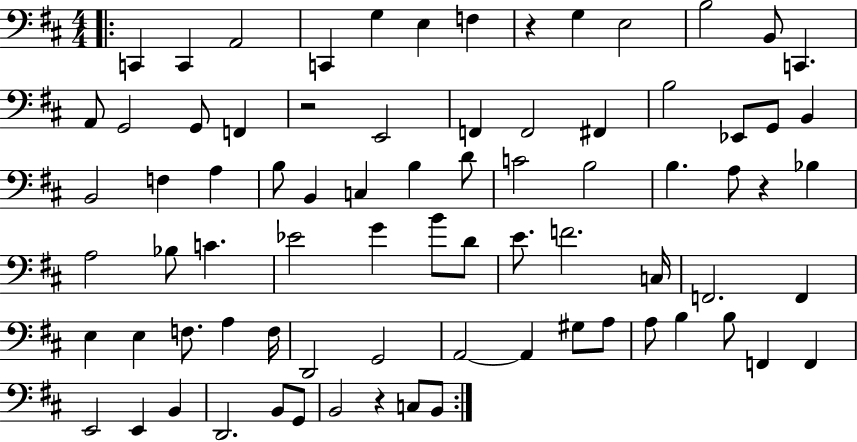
X:1
T:
M:4/4
L:1/8
K:D clef=bass
|: =C,,2 =C,,2 A,,4 | =C,,2 G,2 E,2 =F,2 | z2 G,2 E,4 | B,4 B,, =C,,3 |
A,, G,,4 G,, =F,,2 | z4 E,,4 | =F,,2 =F,,4 ^F,,2 | B,4 _E,, G,, B,,2 |
B,,4 =F,2 A,2 | B, B,,2 =C,2 B,2 D | =C4 B,4 | B,3 A, z2 _B,2 |
A,4 _B, =C3 | _E4 G2 B D | E3/2 =F6 =C,/2 | =F,,6 =F,,2 |
E,2 E,2 =F,3/2 A,2 =F,/2 | D,,4 G,,4 | A,,4- A,,2 ^G, A, | A, B,2 B, =F,,2 =F,,2 |
E,,4 E,,2 B,,2 | D,,6 B,, G,, | B,,4 z2 =C, B,, :|